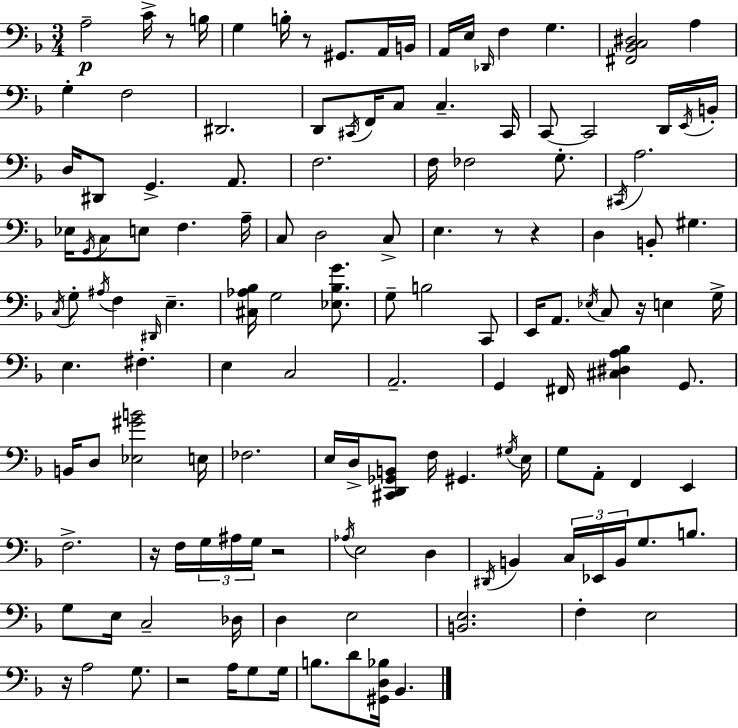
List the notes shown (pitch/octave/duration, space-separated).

A3/h C4/s R/e B3/s G3/q B3/s R/e G#2/e. A2/s B2/s A2/s E3/s {Db2/s} F3/q G3/q. [F#2,Bb2,C3,D#3]/h A3/q G3/q F3/h D#2/h. D2/e {C#2/s} F2/s C3/e C3/q. C#2/s C2/e C2/h D2/s {E2/s} B2/s D3/s D#2/e G2/q. A2/e. F3/h. F3/s Fb3/h G3/e. {C#2/s} A3/h. Eb3/s {G2/s} C3/e E3/e F3/q. A3/s C3/e D3/h C3/e E3/q. R/e R/q D3/q B2/e G#3/q. {C3/s} G3/e {A#3/s} F3/q {D#2/s} E3/q. [C#3,Ab3,Bb3]/s G3/h [Eb3,Bb3,G4]/e. G3/e B3/h C2/e E2/s A2/e. {Eb3/s} C3/e R/s E3/q G3/s E3/q. F#3/q. E3/q C3/h A2/h. G2/q F#2/s [C#3,D#3,A3,Bb3]/q G2/e. B2/s D3/e [Eb3,G#4,B4]/h E3/s Fb3/h. E3/s D3/s [C#2,D2,Gb2,B2]/e F3/s G#2/q. {G#3/s} E3/s G3/e A2/e F2/q E2/q F3/h. R/s F3/s 3(G3/s A#3/s G3/s) R/h {Ab3/s} E3/h D3/q {D#2/s} B2/q 3(C3/s Eb2/s B2/s) G3/e. B3/e. G3/e E3/s C3/h Db3/s D3/q E3/h [B2,E3]/h. F3/q E3/h R/s A3/h G3/e. R/h A3/s G3/e G3/s B3/e. D4/e [G#2,D3,Bb3]/s Bb2/q.